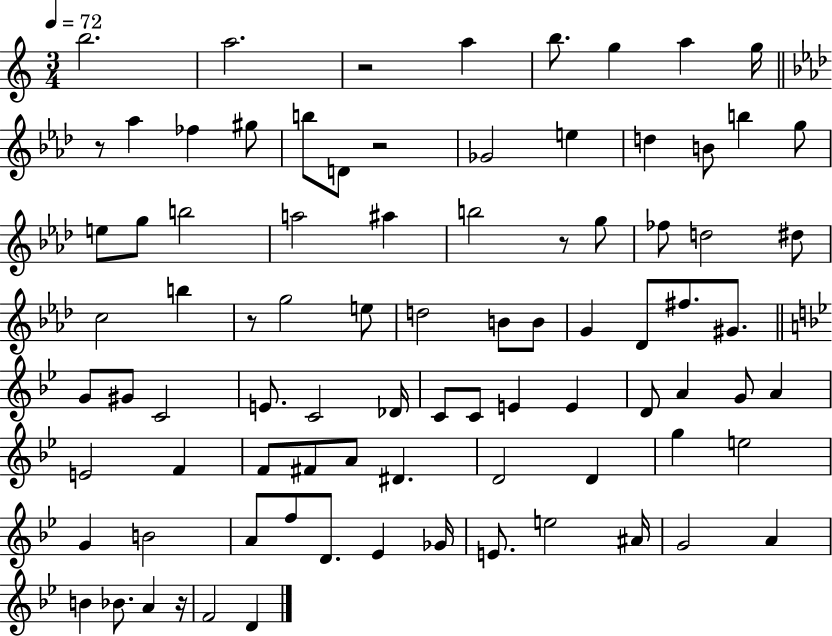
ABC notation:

X:1
T:
M:3/4
L:1/8
Q:1/4=72
K:C
b6 | a6 | z4 a2 | b3/2 g2 a2 g/2 ||
K:Ab
z a2 _f2 ^g | =b =D z4 | _G4 =e2 | =d2 =B =b2 g |
=e g =b4 | =a4 ^a2 | =b4 z g | _f =d4 ^d |
c4 =b2 | z g4 =e | =d4 =B =B | G2 D ^f3/2 ^G3/2 ||
K:Bb
G ^G C4 | =E3/2 C4 _D/2 | C C =E2 =E2 | D A2 G A2 |
=E4 F2 | F ^F A ^D3 | D4 D2 | g2 =e4 |
G2 =B4 | A f D3/2 E2 _G/2 | =E3/2 =e4 ^A/2 | G4 A2 |
=B2 _B3/2 A2 z/2 | F4 D2 |]